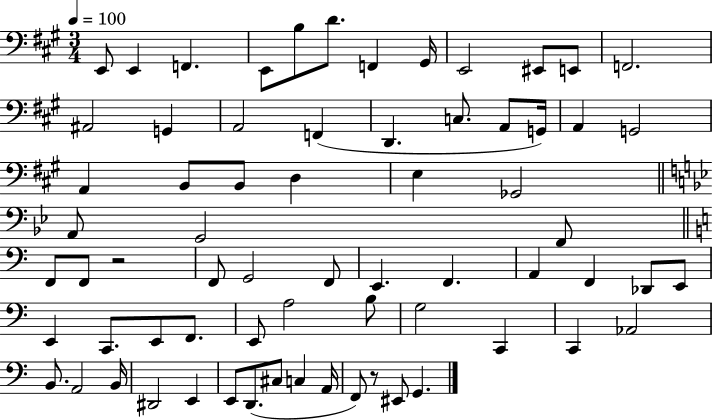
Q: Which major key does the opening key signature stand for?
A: A major